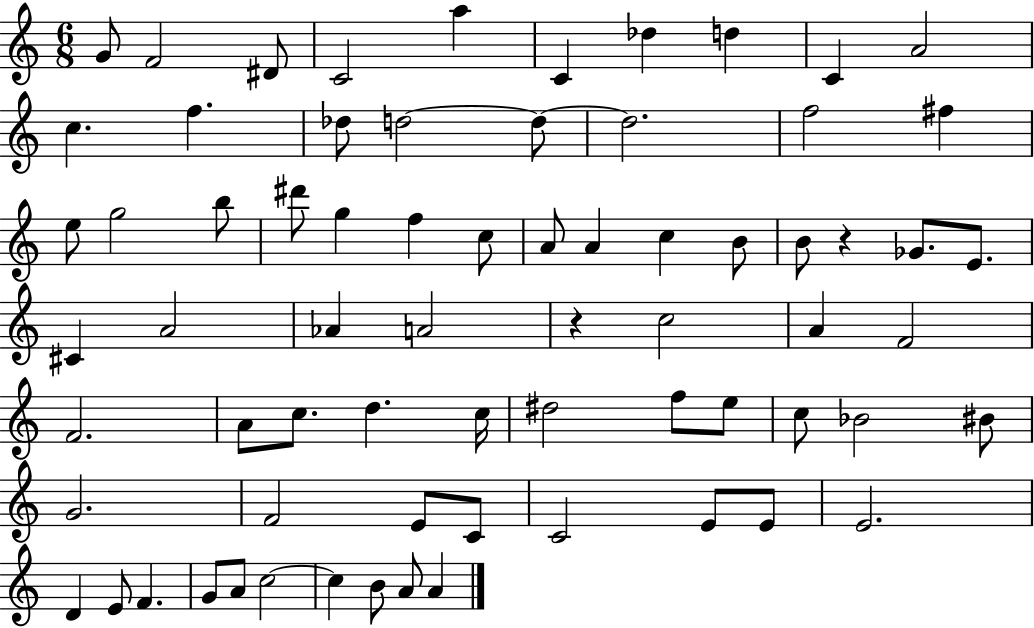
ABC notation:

X:1
T:
M:6/8
L:1/8
K:C
G F4 ^D | C4 a2 | C2 _d2 =d2 | C2 A4 |
c3 f3 | _d =d4- =d- | d6 | f4 ^f2 |
e g4 b | ^d' g2 f2 c | A A2 c2 B | B z2 _G3/2 E3/2 |
^C2 A4 | _A2 =A4 | z2 c4 | A2 F4 |
F6 | A c3/2 d3 c/2 | ^d4 f e | c _B4 ^B |
G6 | F4 E C | C4 E E | E6 |
D2 E F3 | G A c4- | c2 B A A2 |]